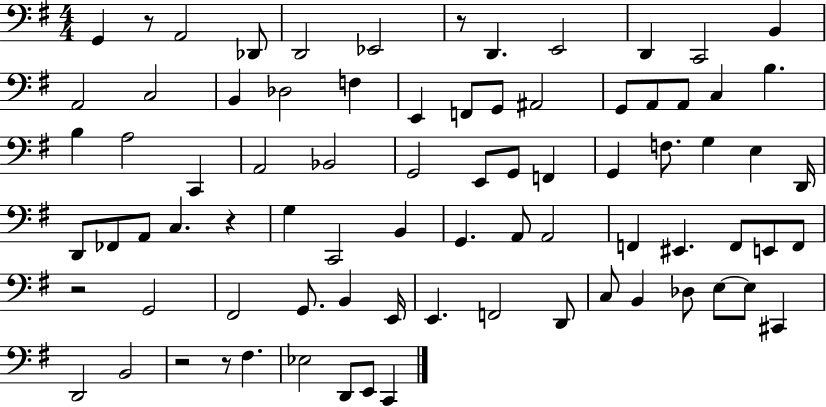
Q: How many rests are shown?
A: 6